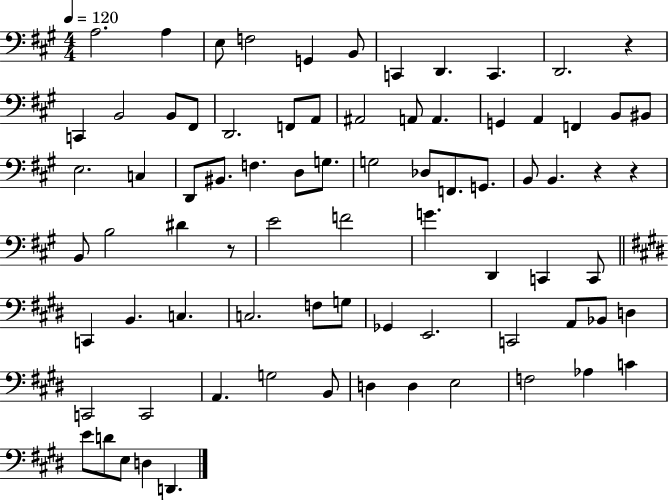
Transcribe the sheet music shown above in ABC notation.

X:1
T:
M:4/4
L:1/8
Q:1/4=120
K:A clef=bass
A,6 A,2 | E, =F,4 =G,,2 B,, | =C,,2 D,,3 =C,,3 | D,,6 z2 |
=C,,2 B,,4 B,, F,, | D,,6 =F,, A,, | ^A,,4 =A,, =A,,3 | =G,,2 A,,2 =F,,2 B,, ^B,, |
E,6 =C,2 | D,, ^B,,3/2 =F,3 D, =G,3/2 | =G,4 _D, =F,,3/2 =G,,3/2 | B,, B,,3 z2 z2 |
B,, B,4 ^D2 z | E4 =F4 | =G3 D,,2 =C,,2 =C,, ||
K:E clef=bass
=C,,2 B,,3 =C,3 | =C,6 =F, =G, | _G,,2 E,,6 | =C,,4 A,, _B,, =D,2 |
=C,,4 =C,,4 | A,,3 =G,4 B,, | =D,2 =D,2 E,4 | =F,4 _A,2 =C2 |
E =D E, =D,2 =D,,3 |]